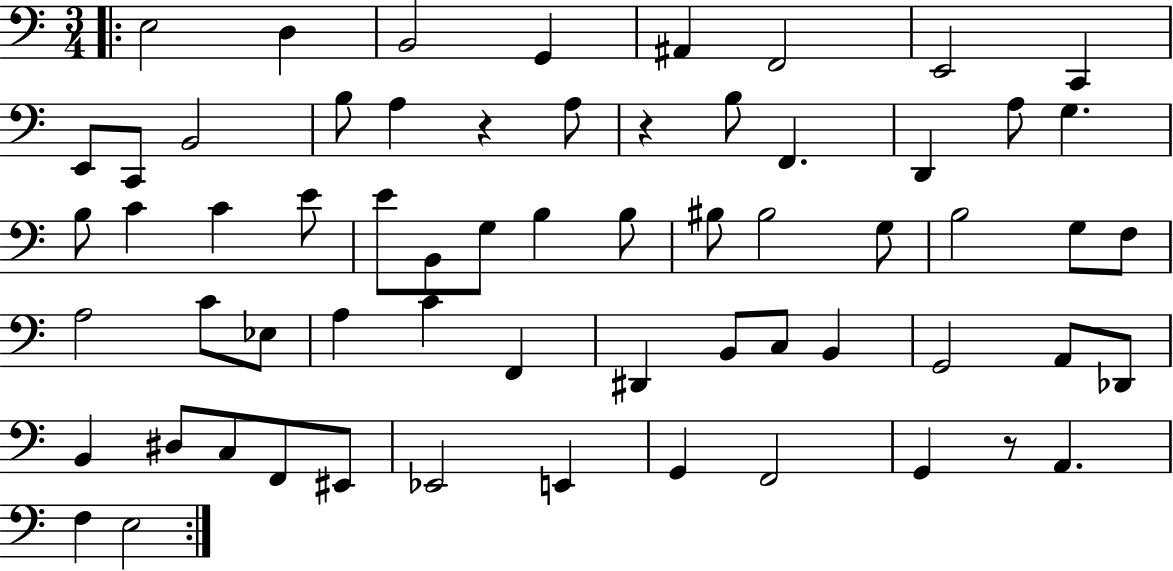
{
  \clef bass
  \numericTimeSignature
  \time 3/4
  \key c \major
  \repeat volta 2 { \bar ".|:" e2 d4 | b,2 g,4 | ais,4 f,2 | e,2 c,4 | \break e,8 c,8 b,2 | b8 a4 r4 a8 | r4 b8 f,4. | d,4 a8 g4. | \break b8 c'4 c'4 e'8 | e'8 b,8 g8 b4 b8 | bis8 bis2 g8 | b2 g8 f8 | \break a2 c'8 ees8 | a4 c'4 f,4 | dis,4 b,8 c8 b,4 | g,2 a,8 des,8 | \break b,4 dis8 c8 f,8 eis,8 | ees,2 e,4 | g,4 f,2 | g,4 r8 a,4. | \break f4 e2 | }
}